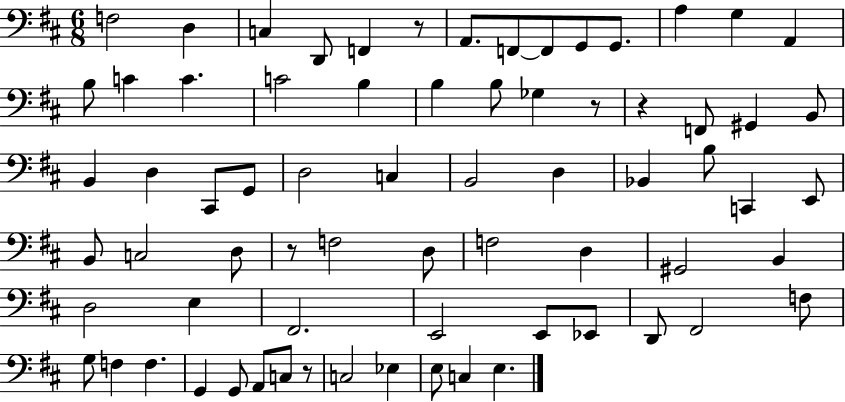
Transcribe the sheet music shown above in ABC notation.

X:1
T:
M:6/8
L:1/8
K:D clef=bass
=F,4 D,2 | =C,2 D,, =F,,2 z | A,,3/2 =F,,- =F,, G,, G,,3/2 | A,2 G,2 A,,2 |
B, =C2 =C3 | =C4 B,2 | B,2 B, _G,2 z | z2 =F,, ^G,,2 B,, |
B,,2 D,2 C,, G,, | D,4 =C,2 | B,,4 D,2 | _B,,2 =B, =C,,2 E,, |
B,, =C,4 D, | z =F,4 D, | =F,4 D,2 | ^G,,4 B,,2 |
D,4 E,2 | F,,6 | E,,4 E,, _E,, | D,, F,,4 =F, |
G, =F,2 =F,3 | G,,2 G,, A,, =C, z | =C,4 _E,2 | E, =C,2 E,3 |]